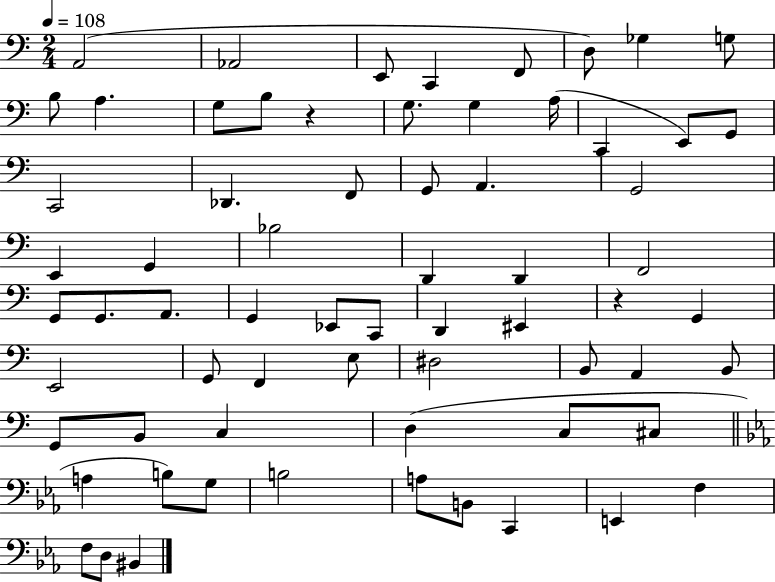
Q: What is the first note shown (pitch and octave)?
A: A2